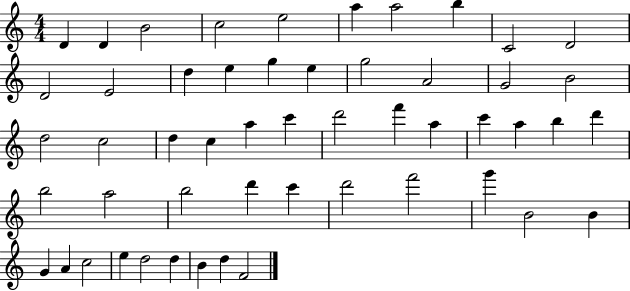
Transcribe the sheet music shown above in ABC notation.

X:1
T:
M:4/4
L:1/8
K:C
D2 D2 B4 | c4 e4 | a2 a4 b2 | C4 D4 |
D4 E4 | d2 e2 g2 e2 | g4 A4 | G4 B4 |
d4 c4 | d2 c2 a2 c'2 | d'4 f'2 a2 | c'2 a2 b2 d'2 |
b4 a4 | b4 d'2 c'2 | d'4 f'4 | g'2 B4 B2 |
G2 A2 c4 | e2 d4 d2 | B2 d2 F4 |]